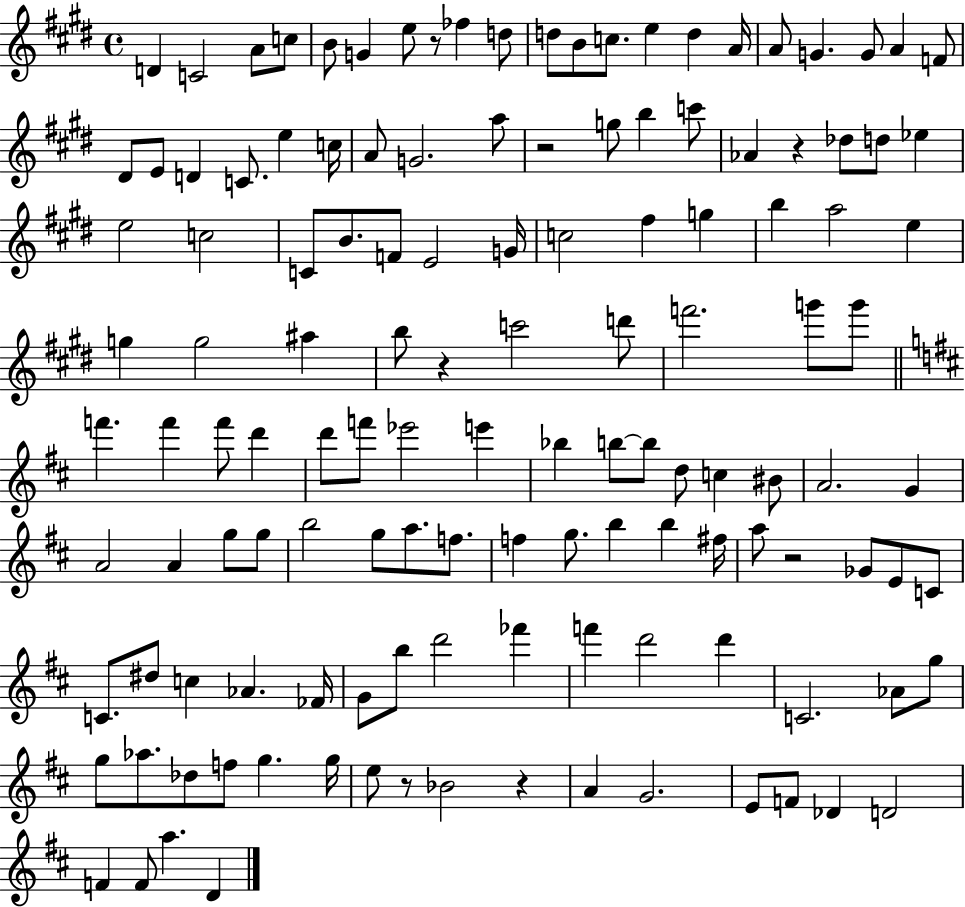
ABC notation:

X:1
T:
M:C
L:1/8
K:E
=D2 =C4 A =c | B =G2 e z _f2 =d | =d B =c3/2 e2 =d2 A/2 | A =G3 =G A2 =F |
D E =D2 =C3/2 e2 =c/2 | A =G6 a | z4 =g b2 =c' | _A2 z2 _d =d _e2 |
e4 =c4 | =C B3/2 =F E4 =G/2 | =c4 f2 =g2 | b2 a4 e2 |
=g2 =g4 ^a2 | b z2 =c'4 =d' | =f'6 =g' =g' ||
K:Bm
=f'3 =f'2 =f' d'2 | d' =f' _e'4 =e'2 | _b2 =b- =b d =c2 ^B | A6 G2 |
A4 A2 g g | b4 g a3/2 =f3/2 | =f2 g3/2 b2 b2 ^f/2 | a z4 _G E =C |
=C3/2 ^d =c2 _A3 _F/2 | G b d'4 _f'2 | =f'2 d'4 d'2 | =C6 _A g |
g _a3/2 _d =f g3 g/2 | e z _B4 z2 | A2 G6 | E =F _D2 =D4 |
=F2 =F a3 D2 |]